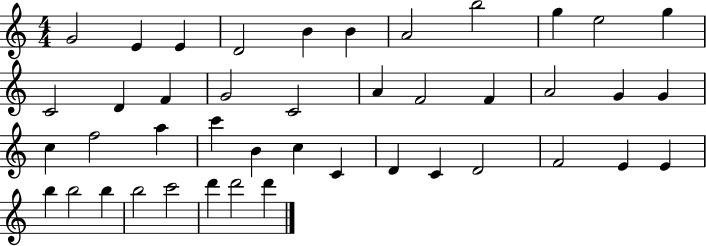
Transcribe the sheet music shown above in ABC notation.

X:1
T:
M:4/4
L:1/8
K:C
G4 E2 E2 | D4 B2 B2 | A4 b4 | g2 e4 g2 |
C4 D2 F2 | G4 C4 | A2 F4 F2 | A4 G2 G2 |
c2 f4 a2 | c'2 B2 c2 C2 | D2 C2 D4 | F4 E2 E2 |
b2 b4 b2 | b4 c'4 | d'2 d'4 d'2 |]